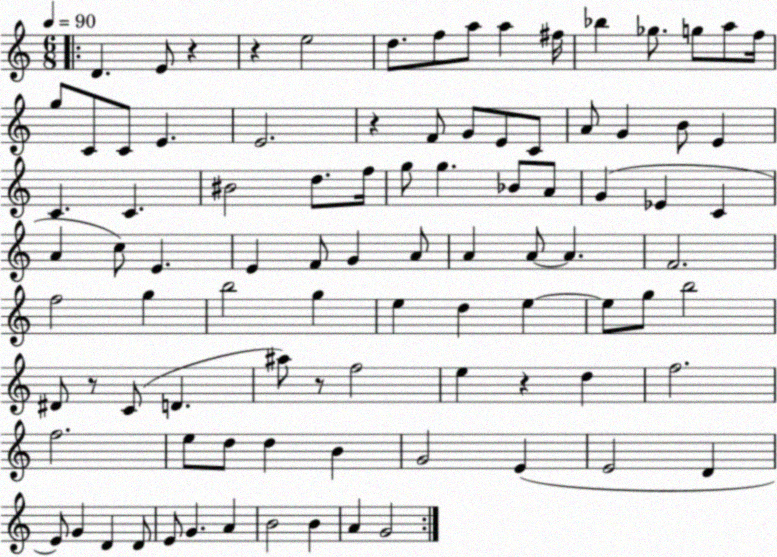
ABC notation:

X:1
T:
M:6/8
L:1/8
Q:1/4=90
K:C
|: D3 E z2 | z2 e4 | d3/2 f a a2 ^f/2 | _b2 _g3/2 =g a f/2 |
g C C E3 | E6 | z2 F G E C | A G2 B E2 |
C3 C3 | ^B4 d3/2 f/2 | g g3 _B A | (G2 _E2 C2 |
A2 c) E3 | E2 F G2 A | A2 A- A3 | F6 |
f4 g2 | b4 g2 | e2 d2 e2- | e g b4 |
^D z (C =D3 | ^a) z f4 | e2 z2 d2 | f6 |
f6 | e d d2 B2 | G4 (E2 | E4 D2 |
E) G2 D2 D | E G3 A2 | B4 B2 | A2 G4 :|